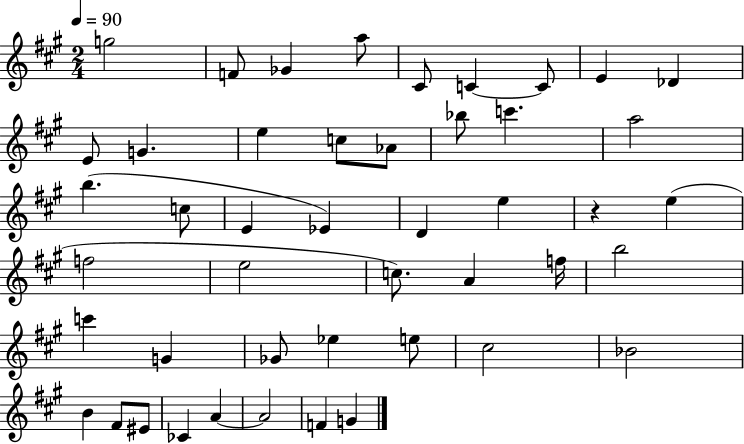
X:1
T:
M:2/4
L:1/8
Q:1/4=90
K:A
=g4 | =F _G2 a | C =C2- =C | E2 _D2 |
E =G3 | e2 =c _A | _b =c'3 | a4 |
(b3 =c | E2 _E2) | D2 e2 | z2 (e2 |
=f4 | e4 | =c3/2) A2 =f/2 | b4 |
=c'2 =G2 | _G _e2 =e | c4 | _B4 |
B2 F ^E | _C2 A2- | A4 | =F2 =G2 |]